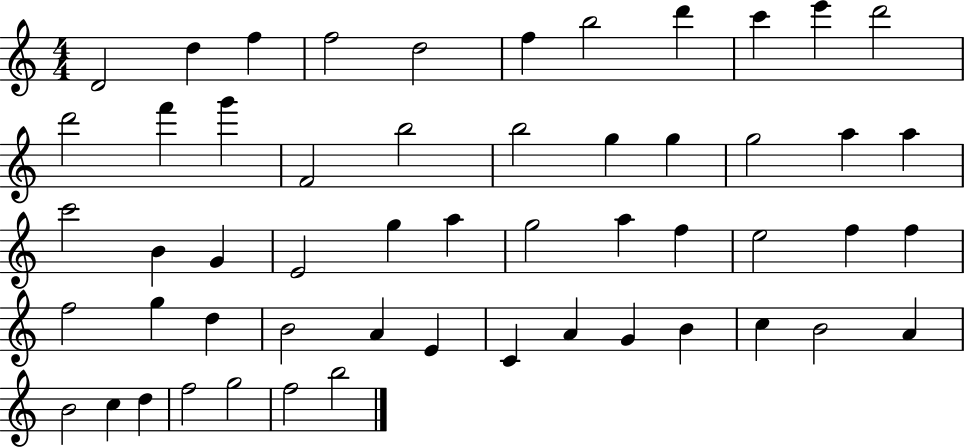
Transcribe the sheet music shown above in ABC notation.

X:1
T:
M:4/4
L:1/8
K:C
D4 d2 f2 | f4 d4 | f2 b4 d'2 | c'2 e'2 d'4 |
d'4 f'2 g'2 | F4 b4 | b4 g2 g2 | g4 a2 a2 |
c'4 B2 G2 | E4 g2 a2 | g4 a2 f2 | e4 f2 f2 |
f4 g2 d2 | B4 A2 E2 | C2 A2 G2 B2 | c2 B4 A2 |
B4 c2 d2 | f4 g4 | f4 b4 |]